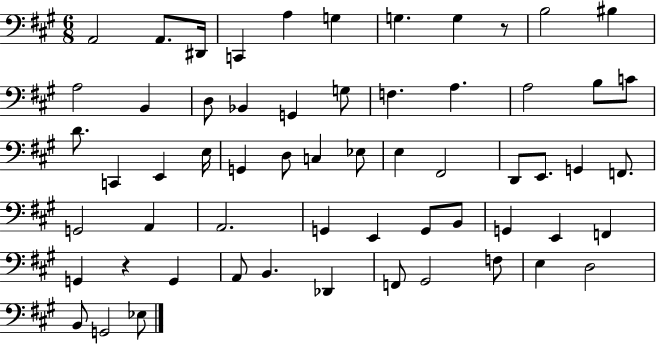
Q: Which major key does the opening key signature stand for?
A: A major